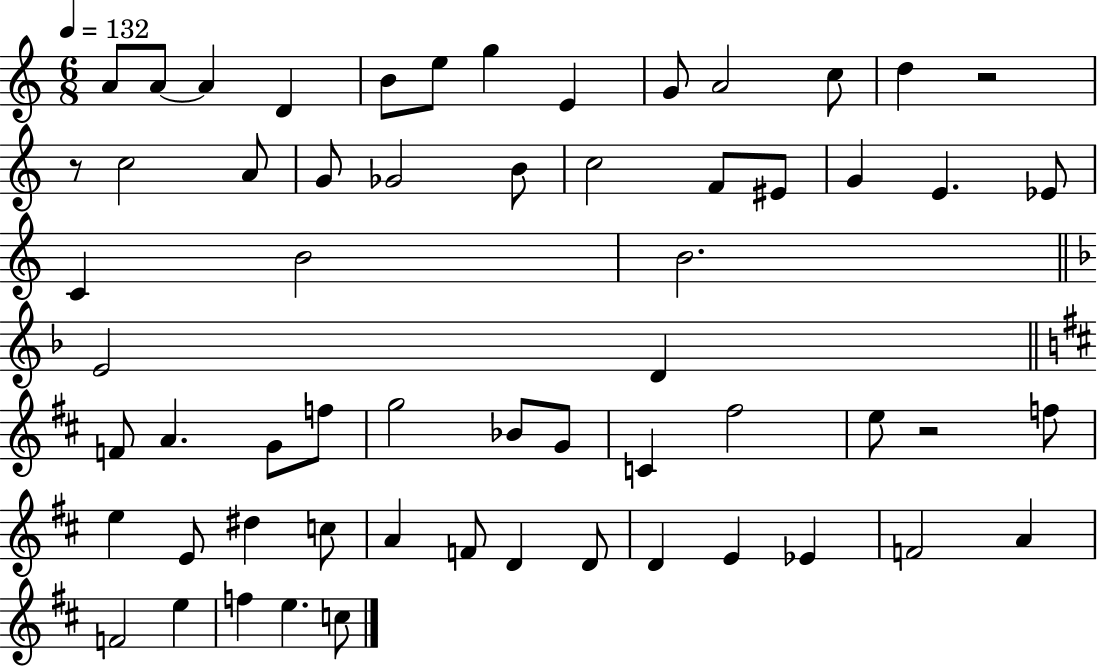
X:1
T:
M:6/8
L:1/8
Q:1/4=132
K:C
A A- A2 D2 | B e g2 E2 | G A4 c | d2 z4 |
z c4 A | G _G4 B | c4 F ^E | G2 E3 _E |
C2 B4 | B6 ||
K:Dm
E4 D2 ||
K:Bm
=F A3 G =f | g4 _B G | =C2 f4 | e z4 =f |
e2 E ^d2 =c | A2 =F D2 D | D2 E2 _E2 | =F4 A2 |
=F4 e2 | =f2 e3 =c |]